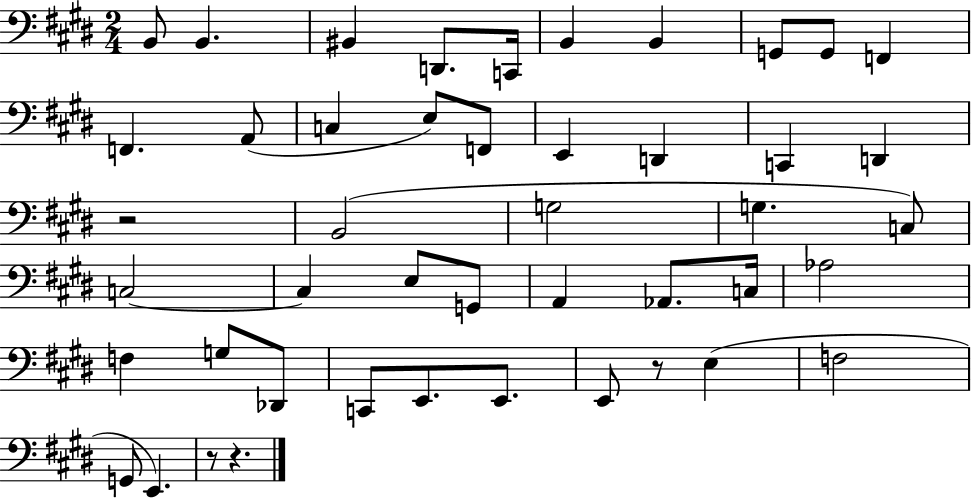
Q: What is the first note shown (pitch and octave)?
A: B2